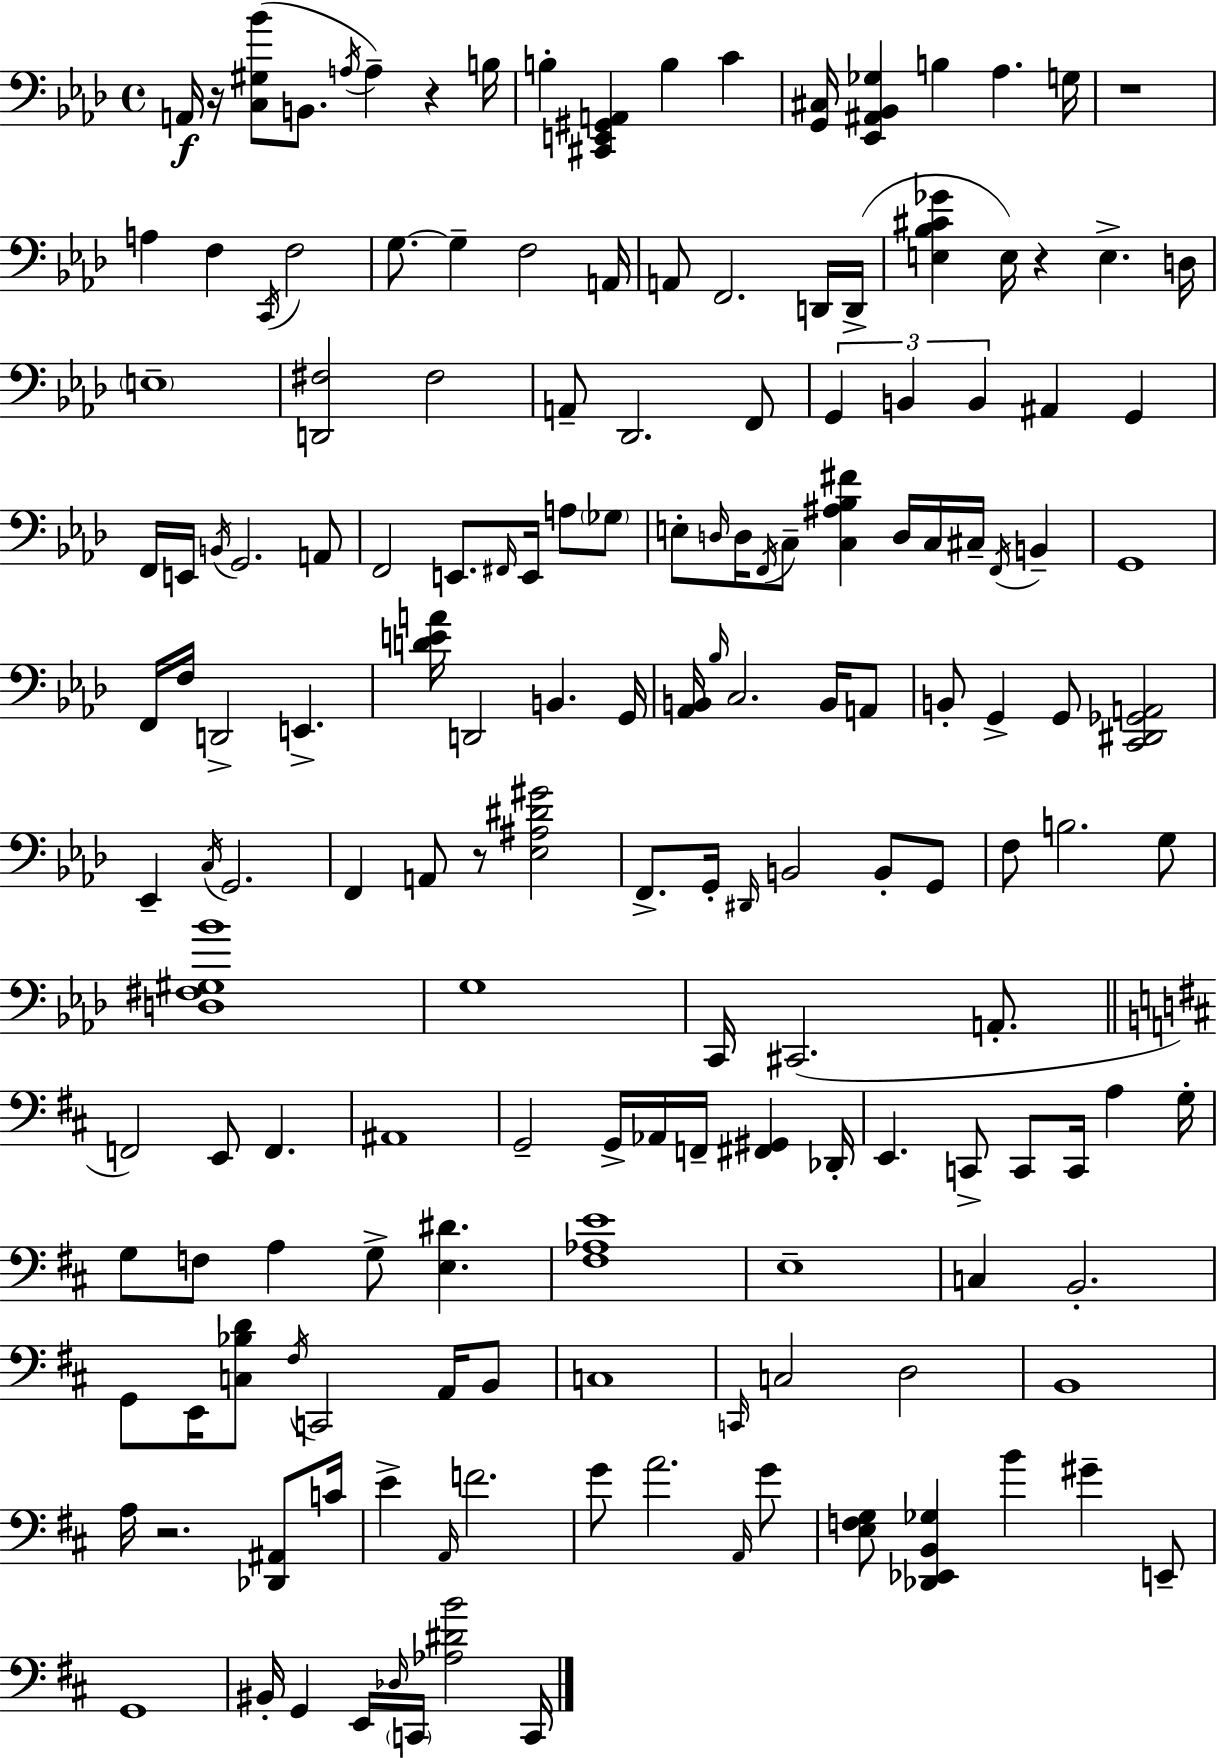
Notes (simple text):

A2/s R/s [C3,G#3,Bb4]/e B2/e. {A3/s} A3/q R/q B3/s B3/q [C#2,E2,G#2,A2]/q B3/q C4/q [G2,C#3]/s [Eb2,A#2,Bb2,Gb3]/q B3/q Ab3/q. G3/s R/w A3/q F3/q {C2/s} F3/h G3/e. G3/q F3/h A2/s A2/e F2/h. D2/s D2/s [E3,Bb3,C#4,Gb4]/q E3/s R/q E3/q. D3/s E3/w [D2,F#3]/h F#3/h A2/e Db2/h. F2/e 3(G2/q B2/q B2/q) A#2/q G2/q F2/s E2/s {B2/s} G2/h. A2/e F2/h E2/e. {F#2/s} E2/s A3/e Gb3/e E3/e {D3/s} D3/s {F2/s} C3/e [C3,A#3,Bb3,F#4]/q D3/s C3/s C#3/s {F2/s} B2/q G2/w F2/s F3/s D2/h E2/q. [D4,E4,A4]/s D2/h B2/q. G2/s [Ab2,B2]/s {Bb3/s} C3/h. B2/s A2/e B2/e G2/q G2/e [C2,D#2,Gb2,A2]/h Eb2/q {C3/s} G2/h. F2/q A2/e R/e [Eb3,A#3,D#4,G#4]/h F2/e. G2/s {D#2/s} B2/h B2/e G2/e F3/e B3/h. G3/e [D3,F#3,G#3,Bb4]/w G3/w C2/s C#2/h. A2/e. F2/h E2/e F2/q. A#2/w G2/h G2/s Ab2/s F2/s [F#2,G#2]/q Db2/s E2/q. C2/e C2/e C2/s A3/q G3/s G3/e F3/e A3/q G3/e [E3,D#4]/q. [F#3,Ab3,E4]/w E3/w C3/q B2/h. G2/e E2/s [C3,Bb3,D4]/e {F#3/s} C2/h A2/s B2/e C3/w {C2/s} C3/h D3/h B2/w A3/s R/h. [Db2,A#2]/e C4/s E4/q {A2/s} F4/h. G4/e A4/h. {A2/s} G4/e [E3,F3,G3]/e [Db2,Eb2,B2,Gb3]/q B4/q G#4/q E2/e G2/w B#2/s G2/q E2/s {Db3/s} C2/s [Ab3,D#4,B4]/h C2/s